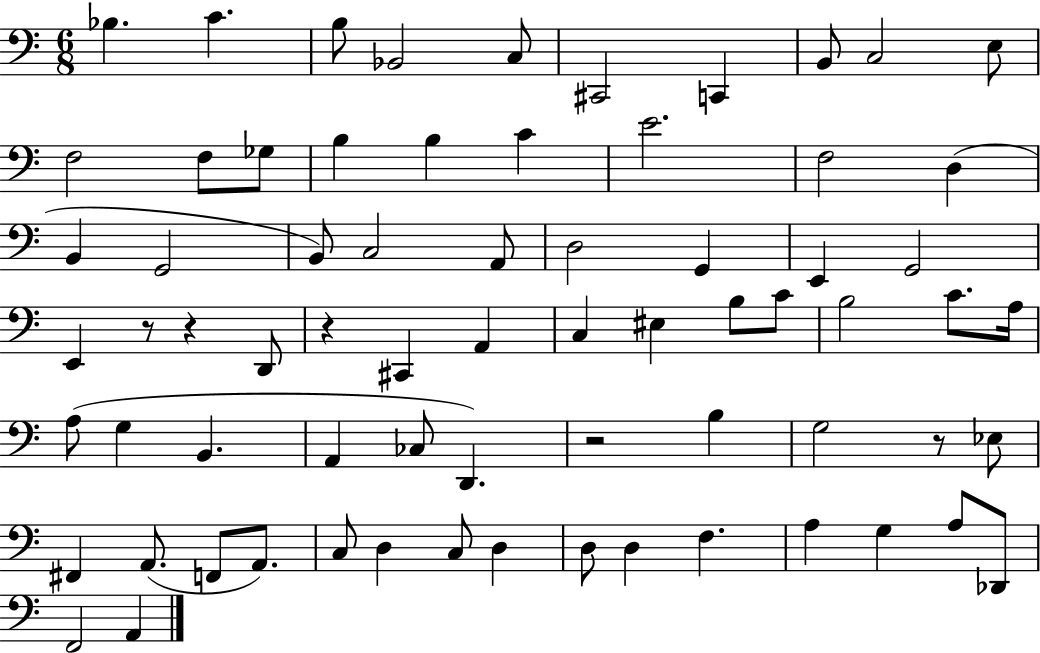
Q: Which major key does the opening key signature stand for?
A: C major